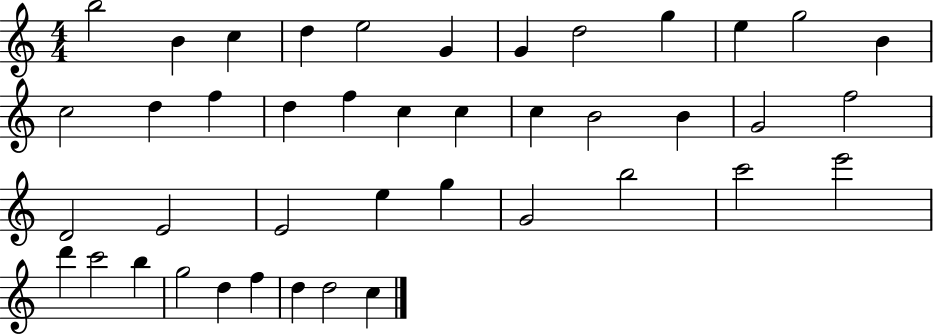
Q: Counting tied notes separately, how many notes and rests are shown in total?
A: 42